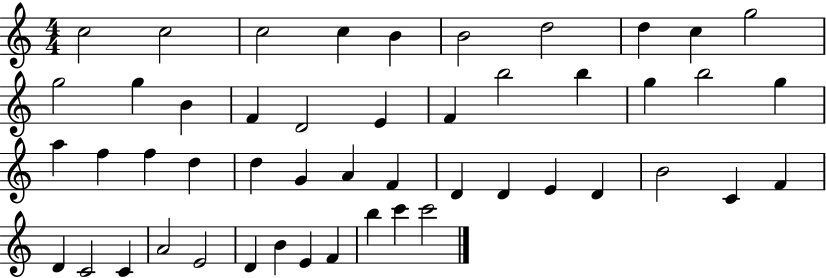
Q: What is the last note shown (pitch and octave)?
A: C6